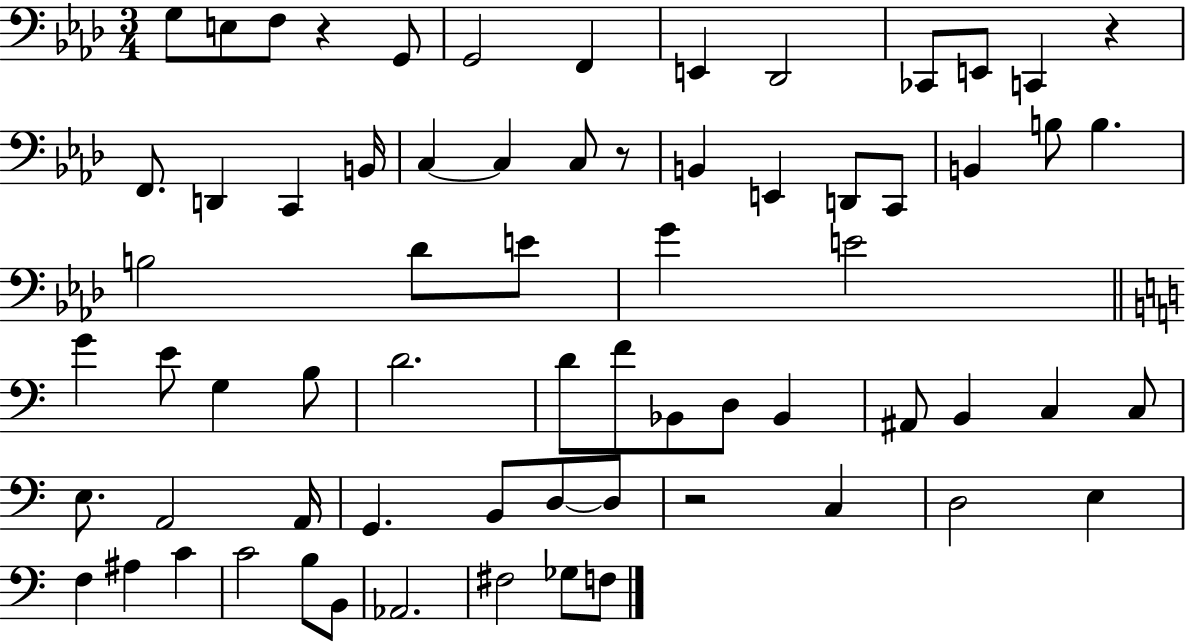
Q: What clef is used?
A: bass